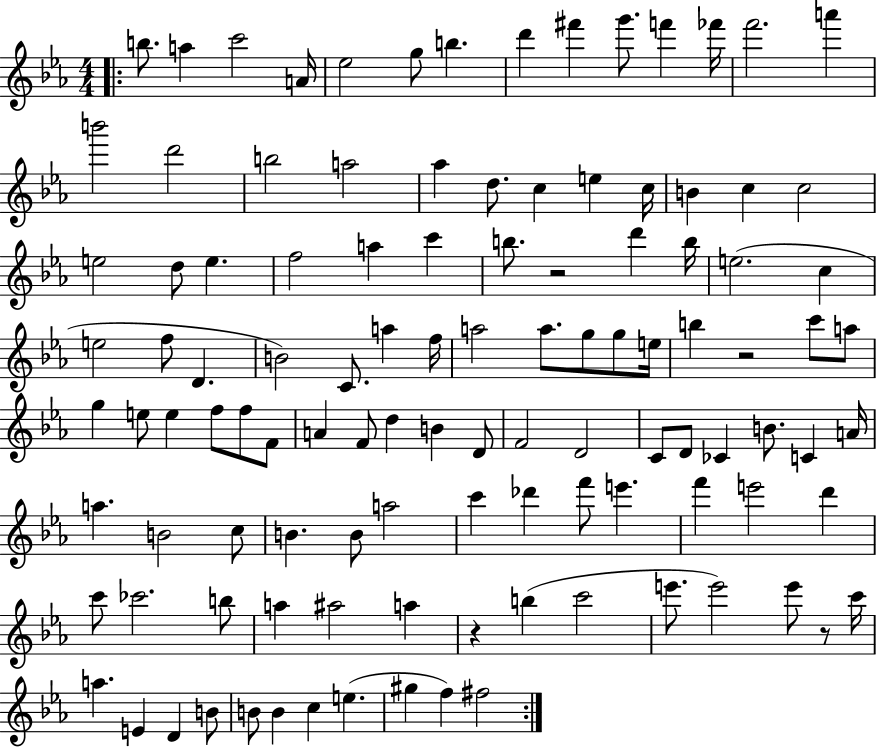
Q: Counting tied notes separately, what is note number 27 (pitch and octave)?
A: E5